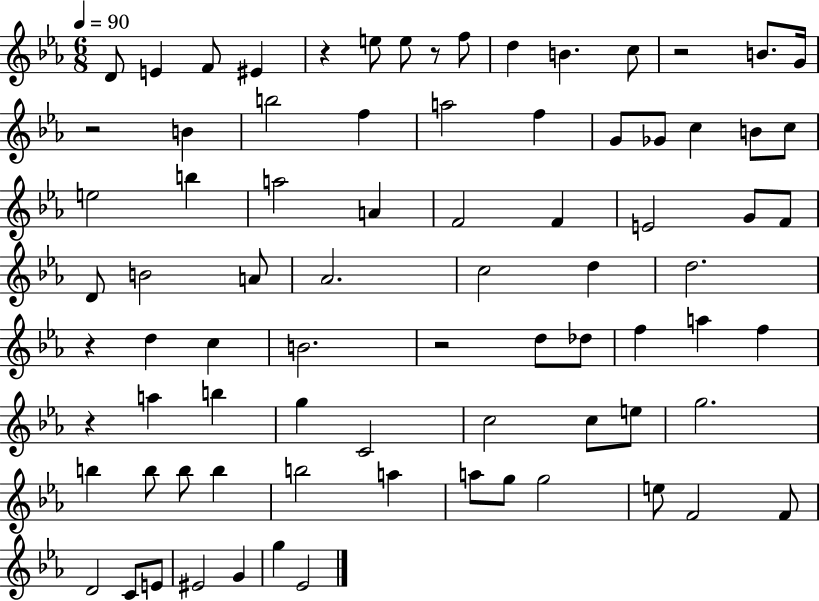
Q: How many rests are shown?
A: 7